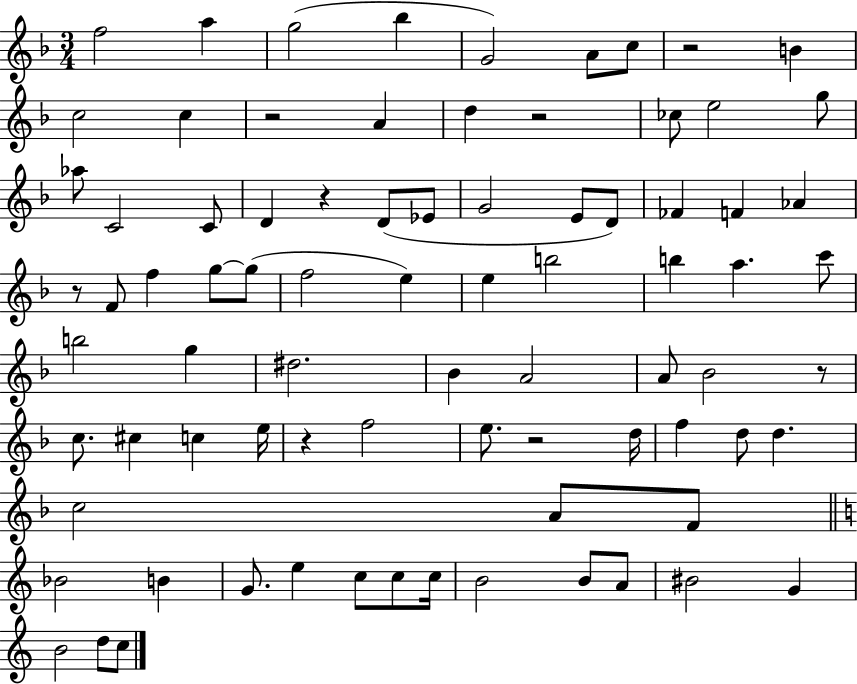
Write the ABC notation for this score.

X:1
T:
M:3/4
L:1/8
K:F
f4 a2 | (g4 b2 | G4) A c | z4 =B2 |
c4 c2 | z4 A2 | d2 z4 | _c e4 g |
_a C4 C | D2 z2 (D _E | G4 E D) | _F2 =F2 _A2 |
z F f2 g- (g | f4 e2) | e2 =b4 | =b2 a3 c' |
=b4 g2 | ^d6 | B2 A4 | A B4 z |
c3/2 ^c2 =c2 e/2 | z2 f4 | e3/2 z4 d/2 | f2 d d3 |
c4 A F ||
K:C
_B4 =B2 | G3/2 e2 c c c/2 | B4 B A | ^B4 G2 |
B4 d c |]